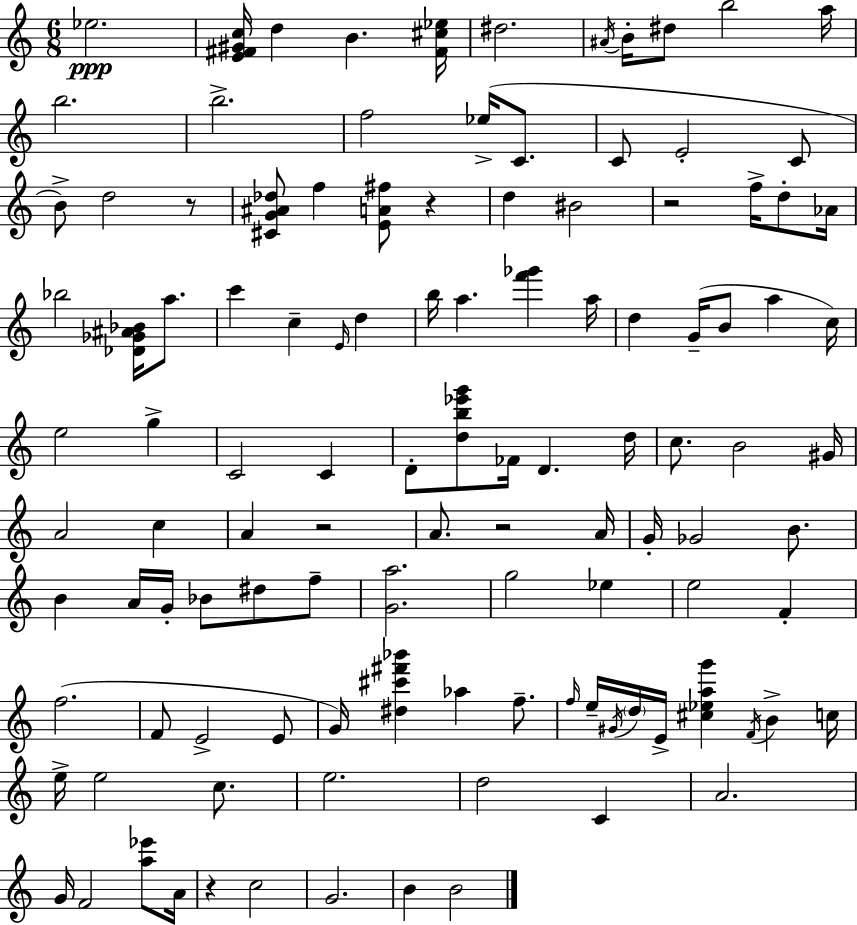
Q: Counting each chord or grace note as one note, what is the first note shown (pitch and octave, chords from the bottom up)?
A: Eb5